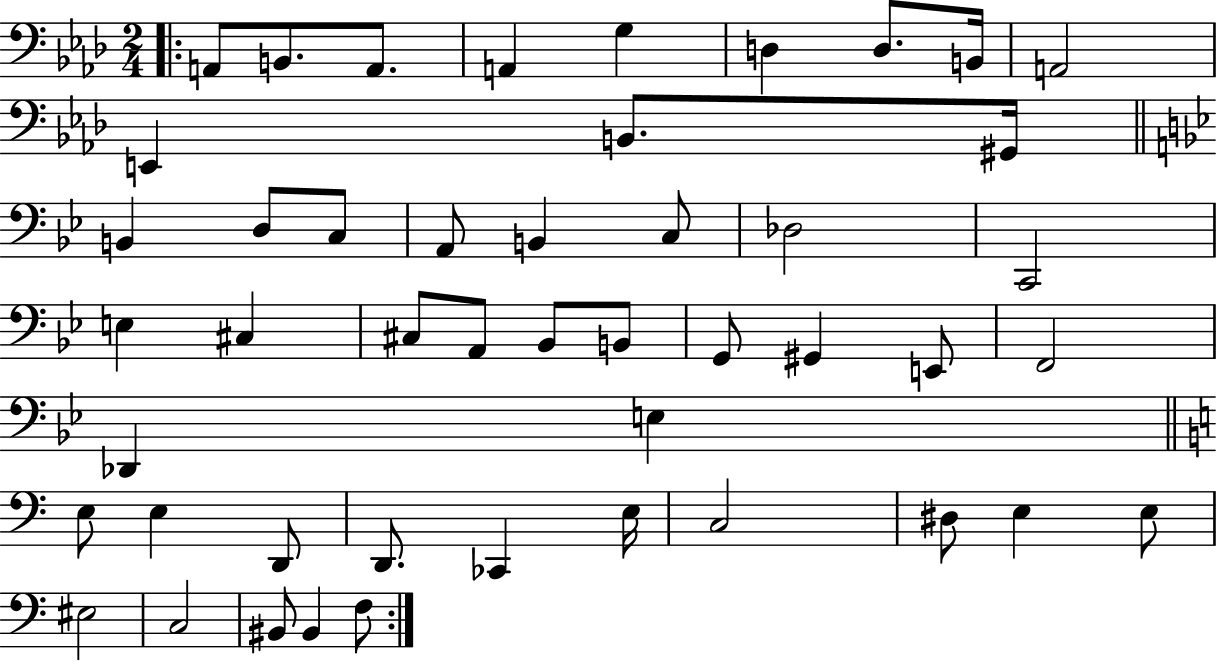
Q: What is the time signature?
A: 2/4